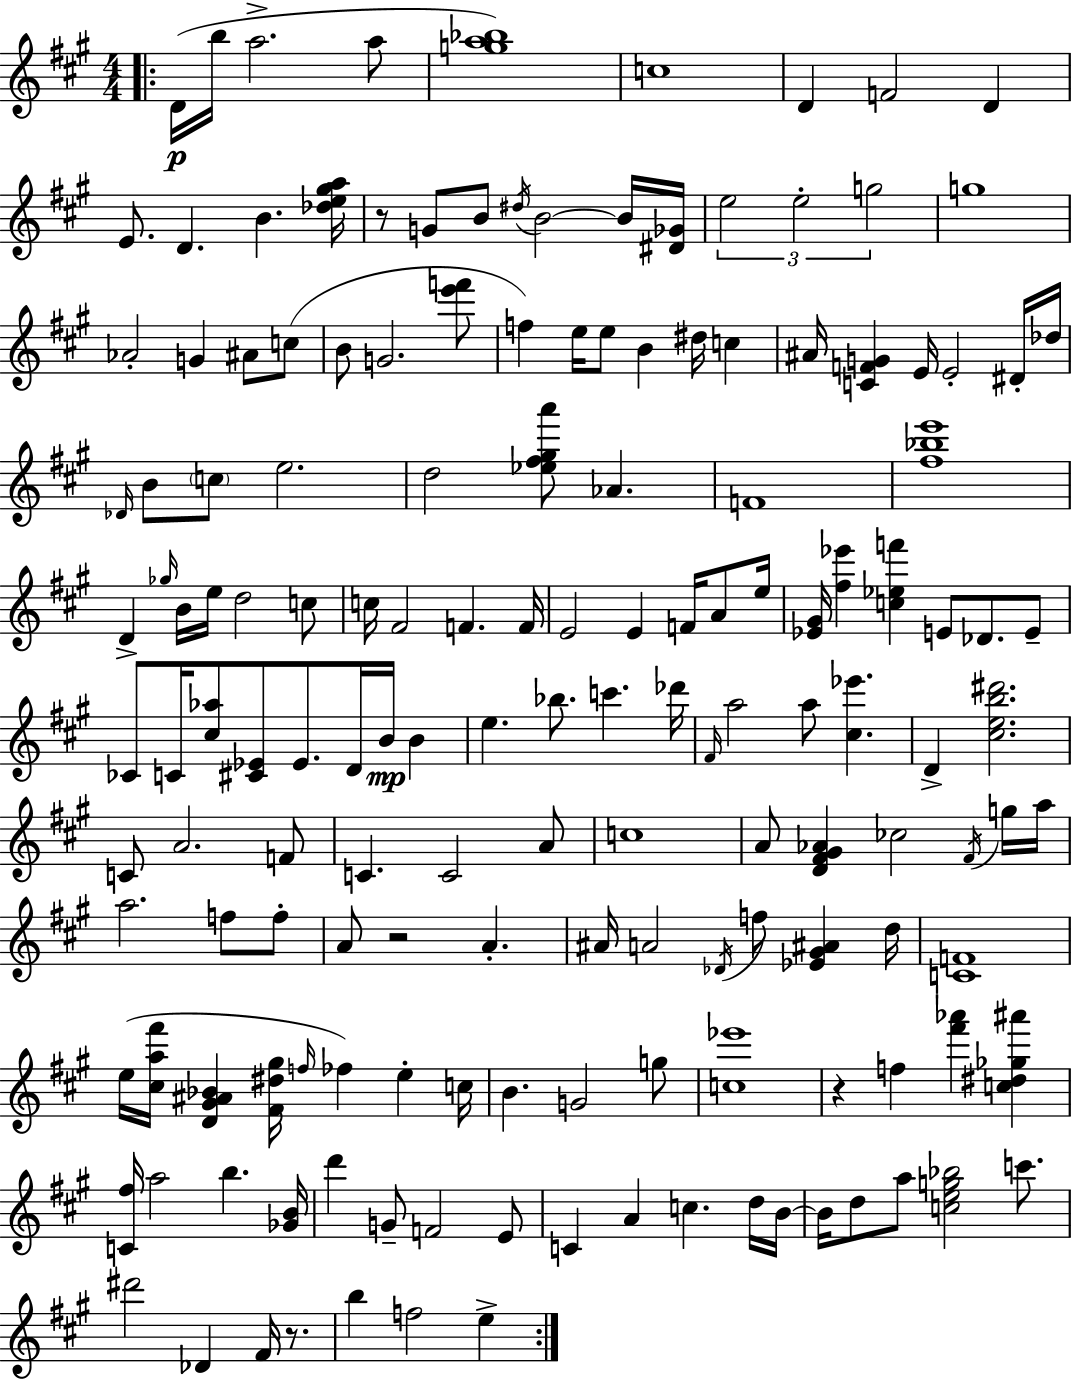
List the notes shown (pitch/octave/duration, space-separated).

D4/s B5/s A5/h. A5/e [G5,A5,Bb5]/w C5/w D4/q F4/h D4/q E4/e. D4/q. B4/q. [Db5,E5,G#5,A5]/s R/e G4/e B4/e {D#5/s} B4/h B4/s [D#4,Gb4]/s 3(E5/h E5/h G5/h) G5/w Ab4/h G4/q A#4/e C5/e B4/e G4/h. [E6,F6]/e F5/q E5/s E5/e B4/q D#5/s C5/q A#4/s [C4,F4,G4]/q E4/s E4/h D#4/s Db5/s {Db4/s} B4/e C5/e E5/h. D5/h [Eb5,F#5,G#5,A6]/e Ab4/q. F4/w [F#5,Bb5,E6]/w D4/q {Gb5/s} B4/s E5/s D5/h C5/e C5/s F#4/h F4/q. F4/s E4/h E4/q F4/s A4/e E5/s [Eb4,G#4]/s [F#5,Eb6]/q [C5,Eb5,F6]/q E4/e Db4/e. E4/e Cb4/e C4/s [C#5,Ab5]/e [C#4,Eb4]/e Eb4/e. D4/s B4/s B4/q E5/q. Bb5/e. C6/q. Db6/s {F#4/s} A5/h A5/e [C#5,Eb6]/q. D4/q [C#5,E5,B5,D#6]/h. C4/e A4/h. F4/e C4/q. C4/h A4/e C5/w A4/e [D4,F#4,G#4,Ab4]/q Cb5/h {F#4/s} G5/s A5/s A5/h. F5/e F5/e A4/e R/h A4/q. A#4/s A4/h {Db4/s} F5/e [Eb4,G#4,A#4]/q D5/s [C4,F4]/w E5/s [C#5,A5,F#6]/s [D4,G#4,A#4,Bb4]/q [F#4,D#5,G#5]/s {F5/s} Fb5/q E5/q C5/s B4/q. G4/h G5/e [C5,Eb6]/w R/q F5/q [F#6,Ab6]/q [C5,D#5,Gb5,A#6]/q [C4,F#5]/s A5/h B5/q. [Gb4,B4]/s D6/q G4/e F4/h E4/e C4/q A4/q C5/q. D5/s B4/s B4/s D5/e A5/e [C5,E5,G5,Bb5]/h C6/e. D#6/h Db4/q F#4/s R/e. B5/q F5/h E5/q